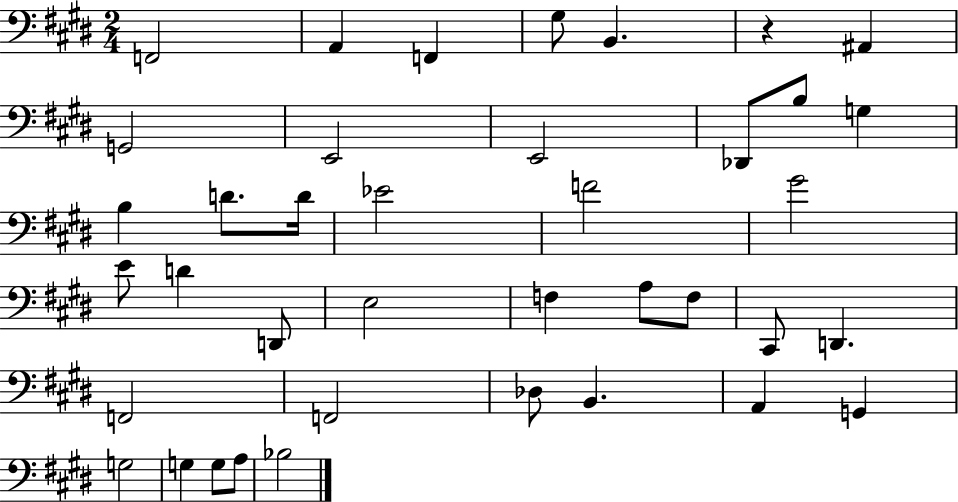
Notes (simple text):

F2/h A2/q F2/q G#3/e B2/q. R/q A#2/q G2/h E2/h E2/h Db2/e B3/e G3/q B3/q D4/e. D4/s Eb4/h F4/h G#4/h E4/e D4/q D2/e E3/h F3/q A3/e F3/e C#2/e D2/q. F2/h F2/h Db3/e B2/q. A2/q G2/q G3/h G3/q G3/e A3/e Bb3/h